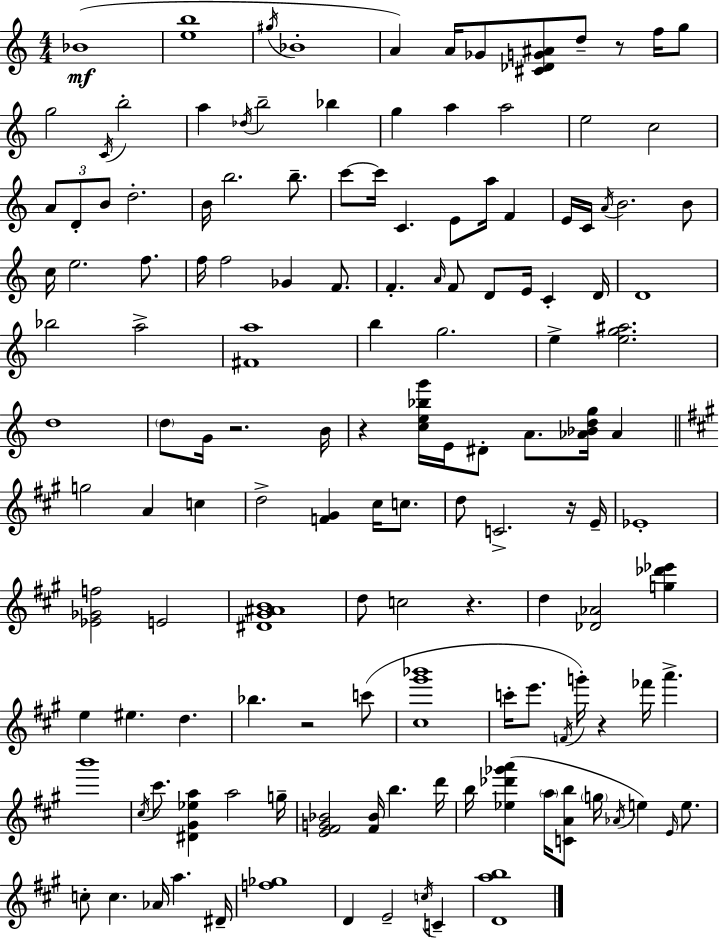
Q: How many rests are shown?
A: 7